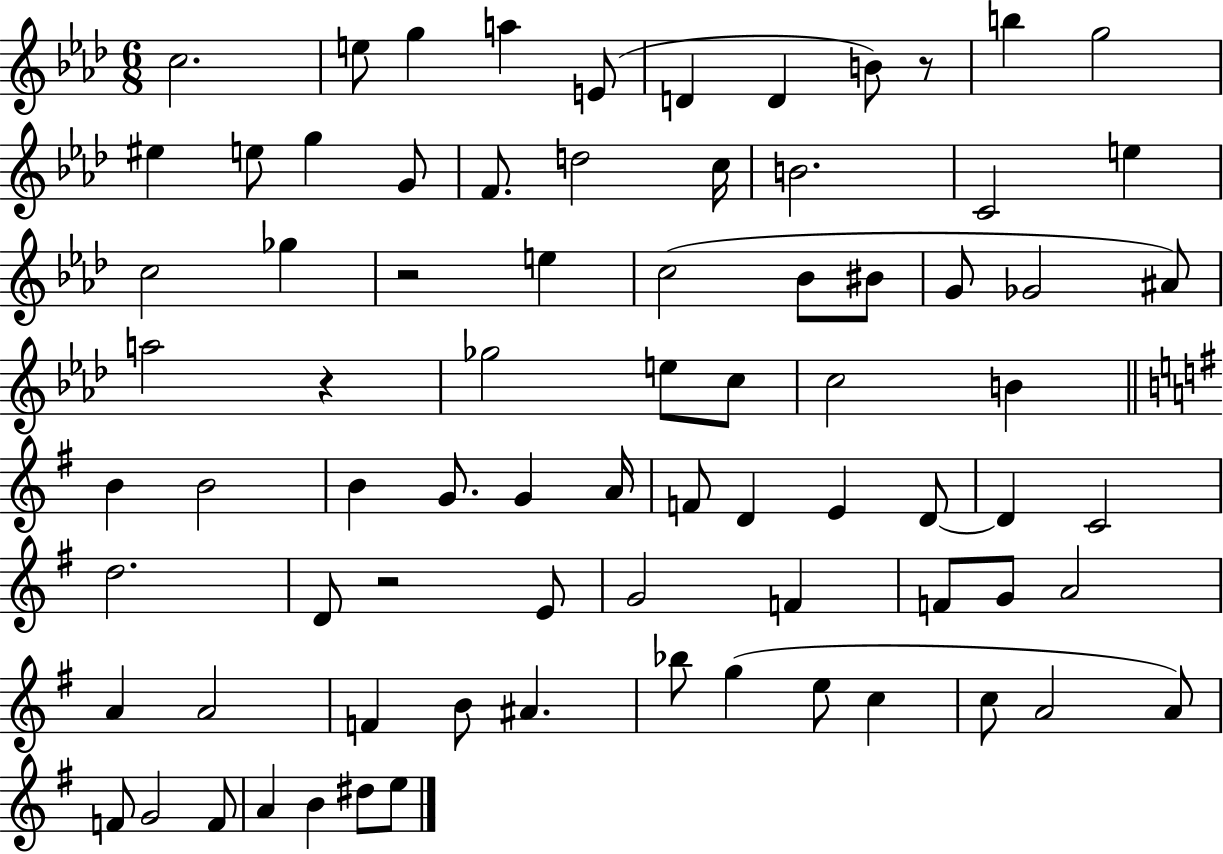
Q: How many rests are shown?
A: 4